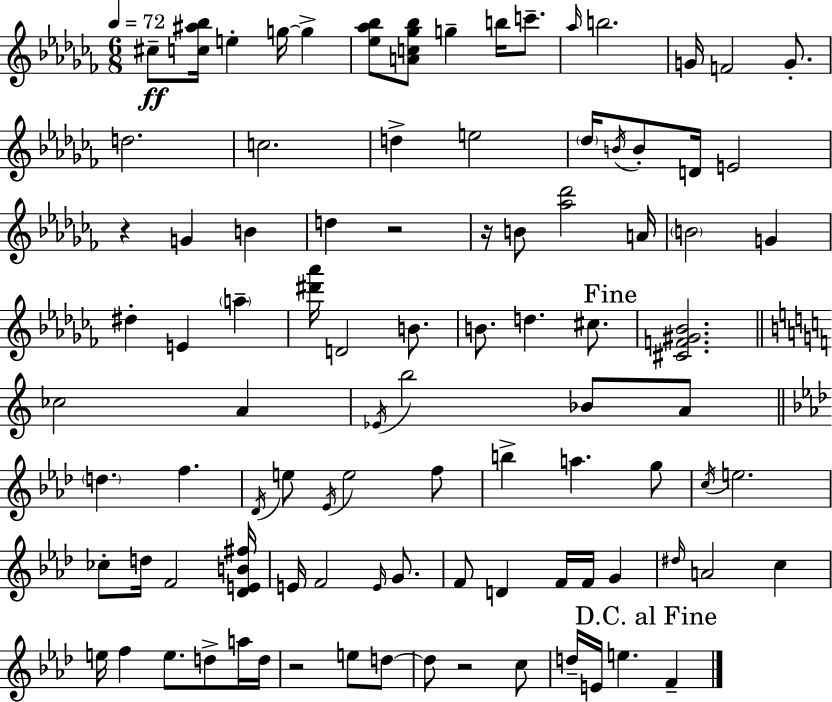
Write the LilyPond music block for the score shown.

{
  \clef treble
  \numericTimeSignature
  \time 6/8
  \key aes \minor
  \tempo 4 = 72
  cis''8--\ff <c'' ais'' bes''>16 e''4-. g''16~ g''4-> | <ees'' aes'' bes''>8 <a' c'' ges'' bes''>8 g''4-- b''16 c'''8.-- | \grace { aes''16 } b''2. | g'16 f'2 g'8.-. | \break d''2. | c''2. | d''4-> e''2 | \parenthesize des''16 \acciaccatura { b'16 } b'8-. d'16 e'2 | \break r4 g'4 b'4 | d''4 r2 | r16 b'8 <aes'' des'''>2 a'16 | \parenthesize b'2 g'4 | \break dis''4-. e'4 \parenthesize a''4-- | <dis''' aes'''>16 d'2 b'8. | b'8. d''4. cis''8. | \once \override Score.RehearsalMark.break-visibility = #begin-of-line-invisible \once \override Score.RehearsalMark.self-alignment-X = #RIGHT \mark "Fine" <cis' f' gis' bes'>2. | \break \bar "||" \break \key a \minor ces''2 a'4 | \acciaccatura { ees'16 } b''2 bes'8 a'8 | \bar "||" \break \key aes \major \parenthesize d''4. f''4. | \acciaccatura { des'16 } e''8 \acciaccatura { ees'16 } e''2 f''8 | b''4-> a''4. g''8 | \acciaccatura { c''16 } e''2. | \break ces''8-. d''16 f'2 <des' e' b' fis''>16 | e'16 f'2 \grace { e'16 } g'8. | f'8 d'4 f'16 f'16 g'4 | \grace { dis''16 } a'2 c''4 | \break e''16 f''4 e''8. d''8-> a''16 d''16 | r2 e''8 d''8~ | d''8 r2 c''8 | d''16-- e'16 e''4. f'4-- | \break \once \override Score.RehearsalMark.break-visibility = #begin-of-line-invisible \once \override Score.RehearsalMark.self-alignment-X = #RIGHT \mark "D.C. al Fine" \bar "|."
}